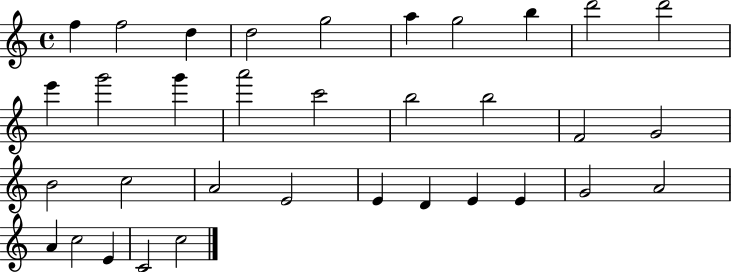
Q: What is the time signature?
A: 4/4